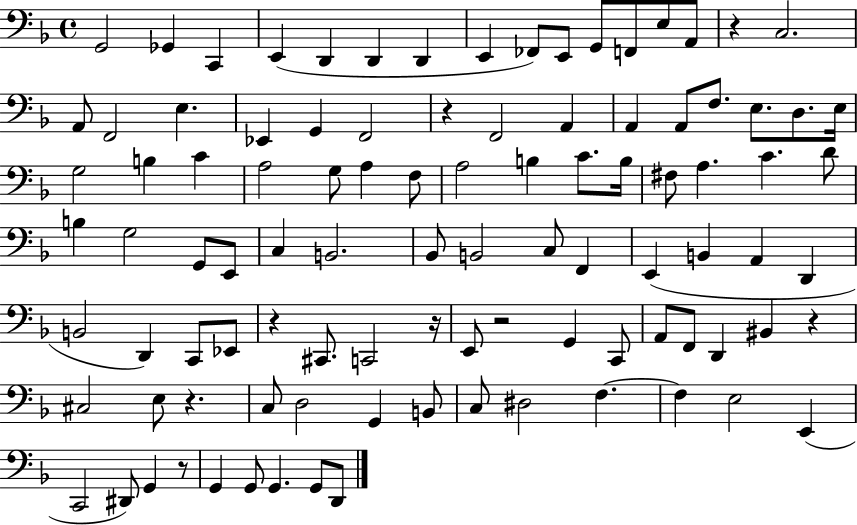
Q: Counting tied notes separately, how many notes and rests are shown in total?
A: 99